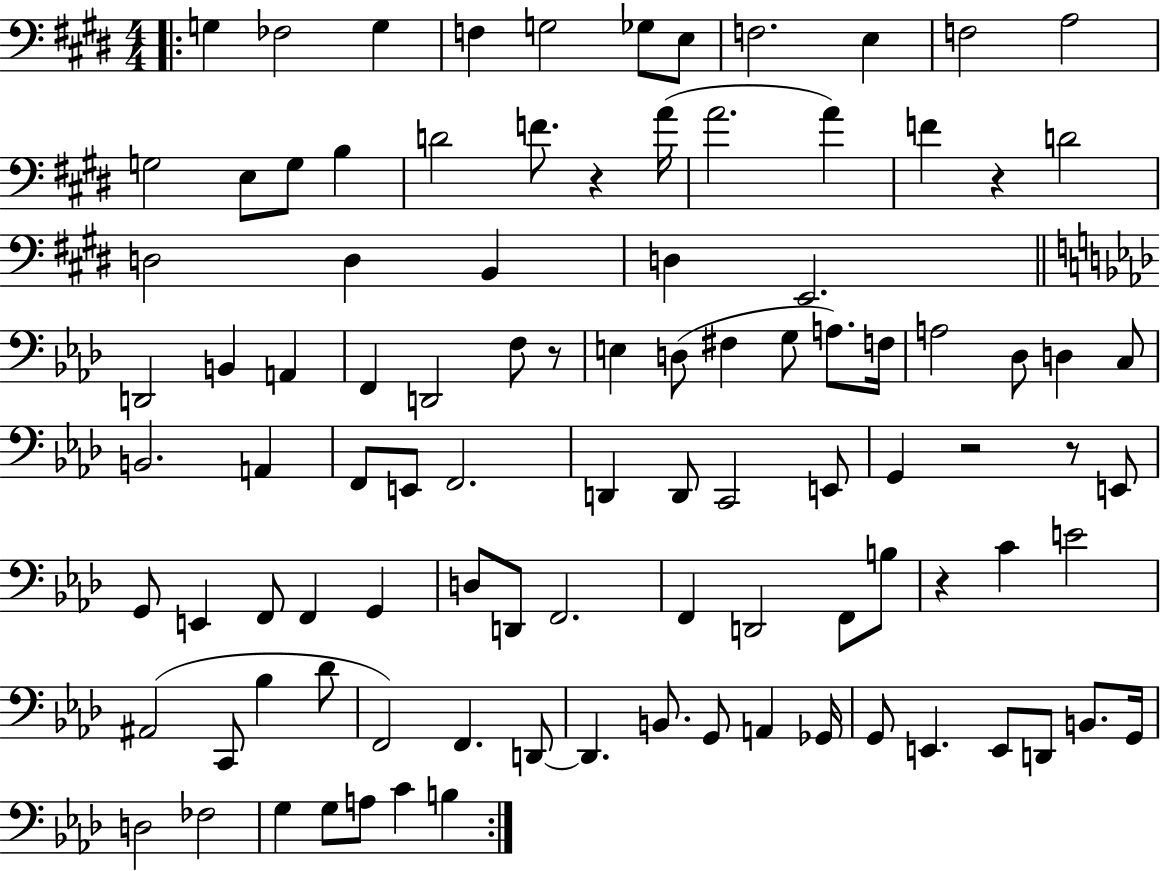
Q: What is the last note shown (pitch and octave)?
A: B3